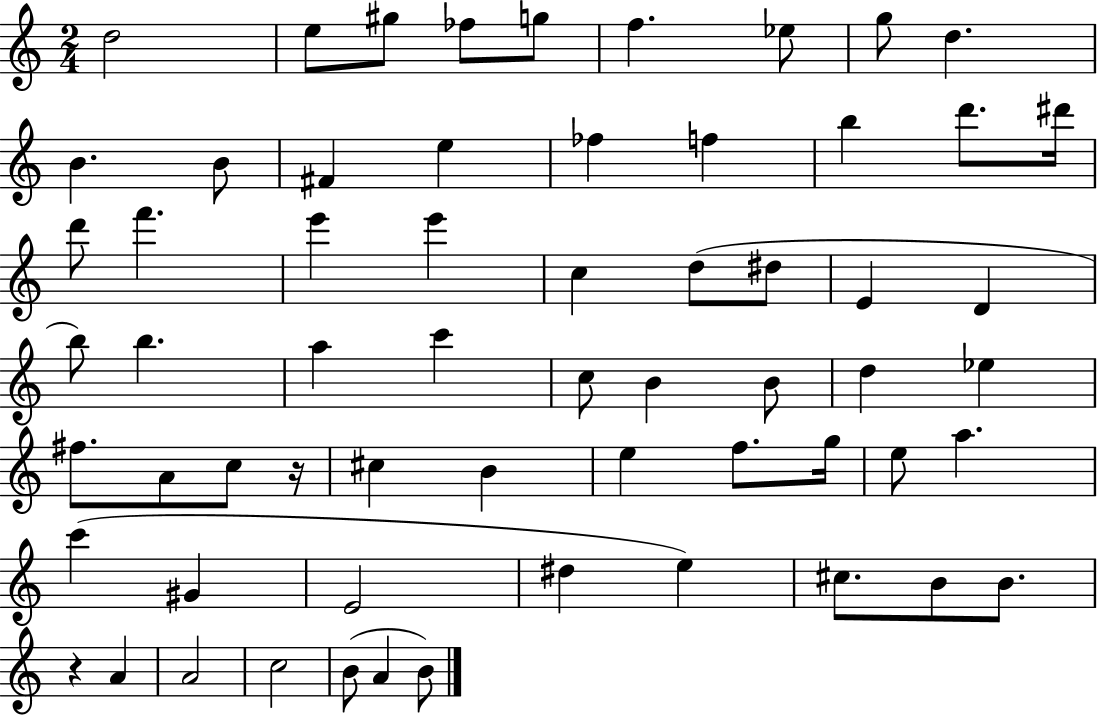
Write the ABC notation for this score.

X:1
T:
M:2/4
L:1/8
K:C
d4 | e ^g _f =g | f3 _e | g d3 |
B3 B | ^F2 e2 | _f2 =f2 | b2 d'3/2 ^d'/2 |
d' f'3 | e'2 e'2 | c2 (d ^d | E2 D2 |
b) b3 | a2 c'2 | c B2 B | d2 _e2 |
^f3/2 A c z/2 | ^c2 B2 | e2 f3/2 g/2 | e a3 |
(c'2 ^G2 | E4 | ^d2 e2) | ^c3/2 B B3/2 |
z2 A2 | A4 | c4 | (B A2 B) |]